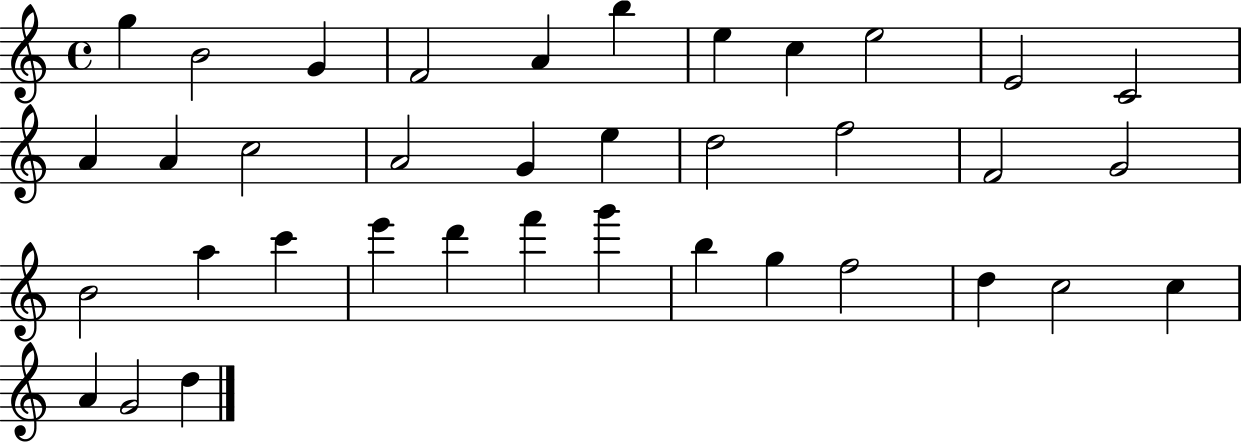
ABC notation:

X:1
T:
M:C
L:1/8
K:C
g2 B4 G2 | F4 A2 b2 | e2 c2 e4 | E4 C4 |
A2 A2 c4 | A4 G2 e2 | d4 f4 | F4 G4 |
B4 a2 c'2 | e'2 d'2 f'2 g'2 | b2 g2 f4 | d2 c4 c2 |
A2 G4 d2 |]